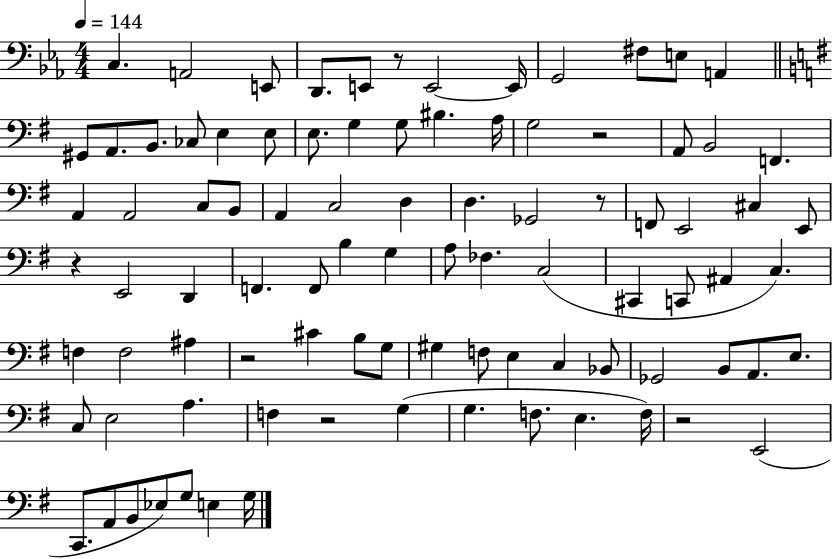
X:1
T:
M:4/4
L:1/8
Q:1/4=144
K:Eb clef=bass
C,3 =A,,4 =E,, | D,,3/2 =E,, z =E,,4- =E,,/2 | G,,4 ^F, =E, =A,,2 ||
K:G clef=bass
^G,, A,,3/2 B,,3/2 _C, E,2 E, | E,3/2 G,2 G, ^B,3 A,/2 | G,4 z4 | A,, B,,4 =F,,3 |
A,,2 A,,4 C, B,, | A,,2 C,4 D,2 | D,3 _G,,4 z | =F,, E,,4 ^C,2 E,, |
z2 E,,4 D,,2 | =F,,3 =F,, B,2 G,2 | A, _F,3 (C,4 | ^C,,2 =C,, ^A,,2 =C,3) |
=F,2 =F,4 ^A,2 | z4 ^C2 B, G, | ^G,2 =F, E,2 C,2 _B,, | _G,,4 B,, A,,3/2 E,3/2 |
C, E,4 A,3 | =F,2 z4 (G,2 | G,3 =F,3/2 E,3 =F,/2) | z4 (E,,4 |
C,,3/2 A,, B,, _E,) G, =E,2 G,/2 |]